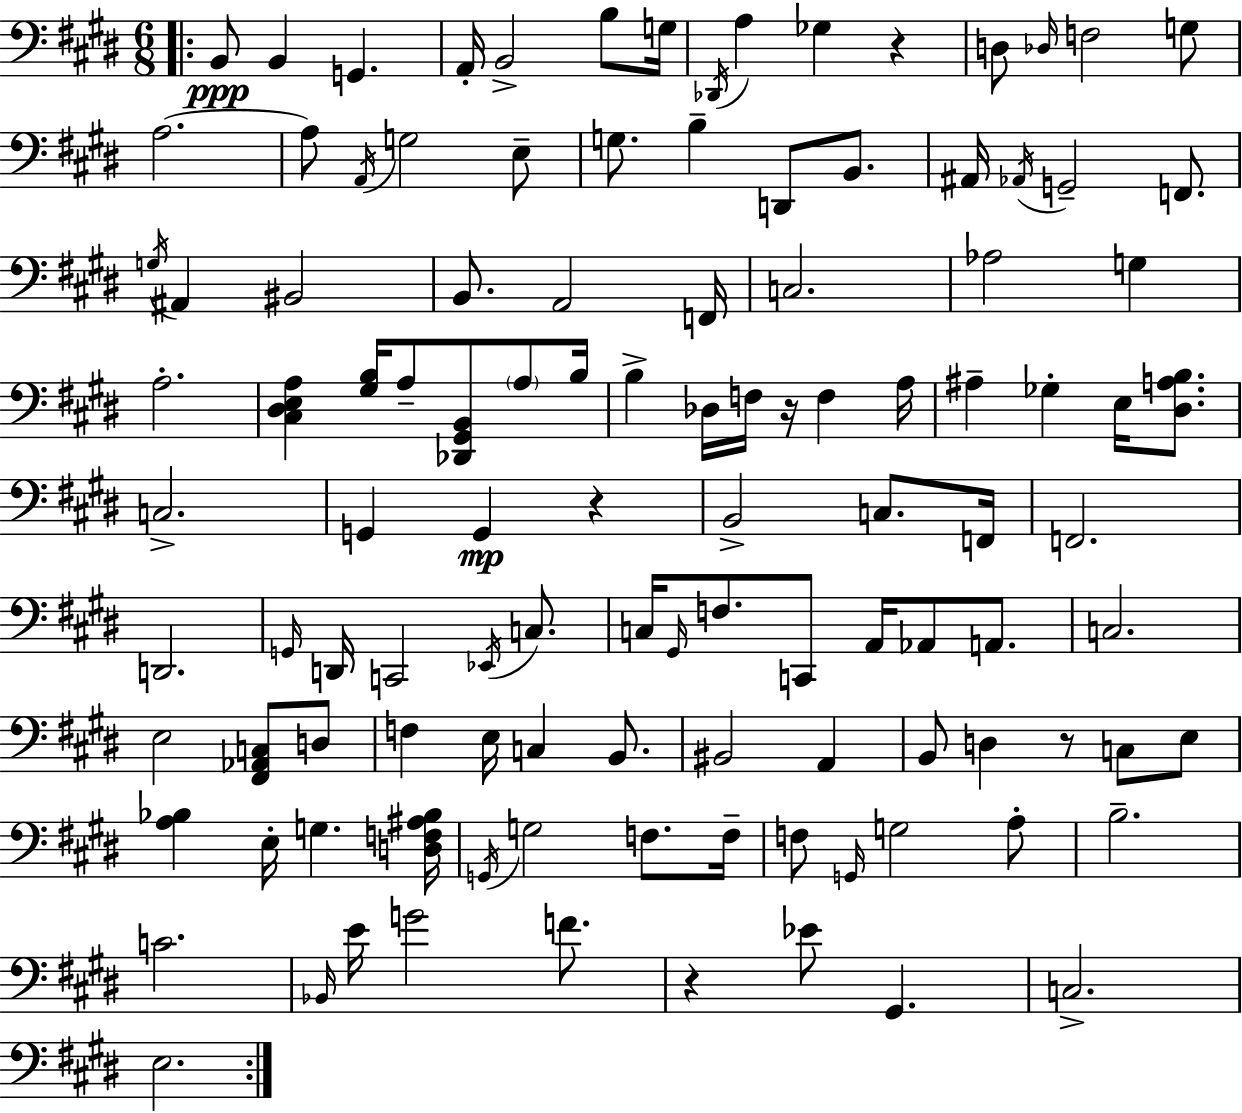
X:1
T:
M:6/8
L:1/8
K:E clef=bass
|: !ppp!B,, B,,2 =G,,3 | .A,,/2 !accent!B,,4 B, =G,/2 | {/_D,,/2} A,2 _G,2 z2 | =D, {_D,/2} =F,4 =G, |
A,6- | A, {/A,,/2} =G,4 !tenuto!E, | =G,3/2 !tenuto!B,2 =D,, B,,3/2 | ^A,,/2 {/_A,,/2} !tenuto!=G,,4 =F,,3/2 |
{/=G,/2} ^A,,2 ^B,,4 | B,,3/2 A,,4 =F,,/2 | =C,6 | _A,4 =G,2 |
.A,6 | [C,D,E,A,]2 [G,B,]/2 !tenuto!A, [_D,,G,,B,,] A, B,/2 | !accent!B,2 _D,/2 =F,/2 z/2 =F,2 A,/2 | !tenuto!^A,2 ._G,2 E,/2 [D,=A,B,]3/2 |
!accent!=C,6 | =G,,2 !mp!=G,,2 z2 | !accent!B,,4 =C,3/2 =F,,/2 | =F,,6 |
=D,,6 | {=G,,/2} =D,,/2 =C,,4 {/_E,,/2} =C,3/2 | =C,/2 {G,,/2} =F,3/2 =C,, A,,/2 _A,, =A,,3/2 | =C,6 |
E,4 [F,,_A,,=C,] =D, | =F,2 E,/2 =C,2 B,,3/2 | ^B,,4 A,,2 | B,, =D,2 z =C, E, |
[A,_B,]2 .E,/2 =G,3 [=D,=F,^A,_B,]/2 | {/=G,,/2} =G,4 =F,3/2 !tenuto!=F,/2 | =F, {=G,,/2} =G,4 .A, | !tenuto!B,6 |
=C6 | {_B,,/2} E/2 =G4 =F3/2 | z2 _E G,,3 | !accent!=C,6 |
E,6 :|